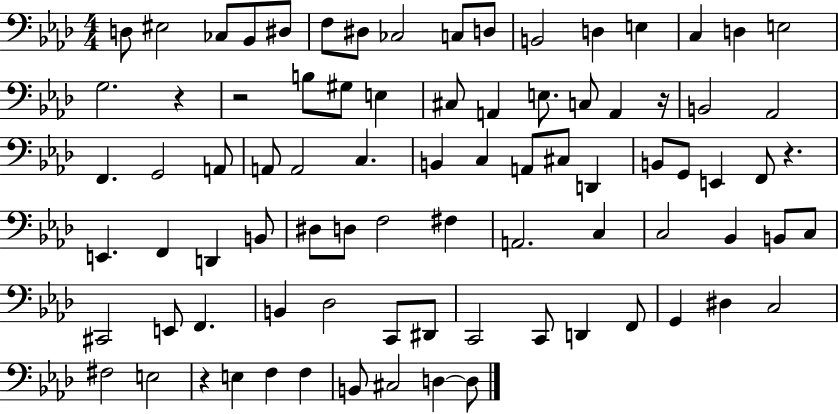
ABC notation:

X:1
T:
M:4/4
L:1/8
K:Ab clef=bass
=D, ^E,4 _C, B,, ^D, | F, ^D, _C,4 =C, =D, | =B,,4 =D,2 =E,2 | C,2 =D,2 =E,4 |
G,6 z2 | z4 =B, ^G, =E,2 | ^C, =A,,2 =E,3/2 =C, =A,,2 z/2 | =B,,4 A,,4 |
F,,3 G,,4 =A,, | =A,, =A,,4 C,3 | =B,,2 C,2 =A,, ^C, =D,,2 | =B,, G,, =E,,2 F,, z3 |
=E,,3 F,,2 =D,,2 =B,, | ^D, =D, F,4 ^F,2 | =A,,6 C,2 | C,4 B,,2 =B,, C, |
^C,,4 =E,, F,,3 | =B,,2 D,4 C,, ^D,, | C,,4 C,, =D,,2 F,, | G,,2 ^D,2 C,4 |
^F,4 =E,4 | z2 =E,2 F,2 F,2 | =B,, ^C,4 =D,2- =D, |]